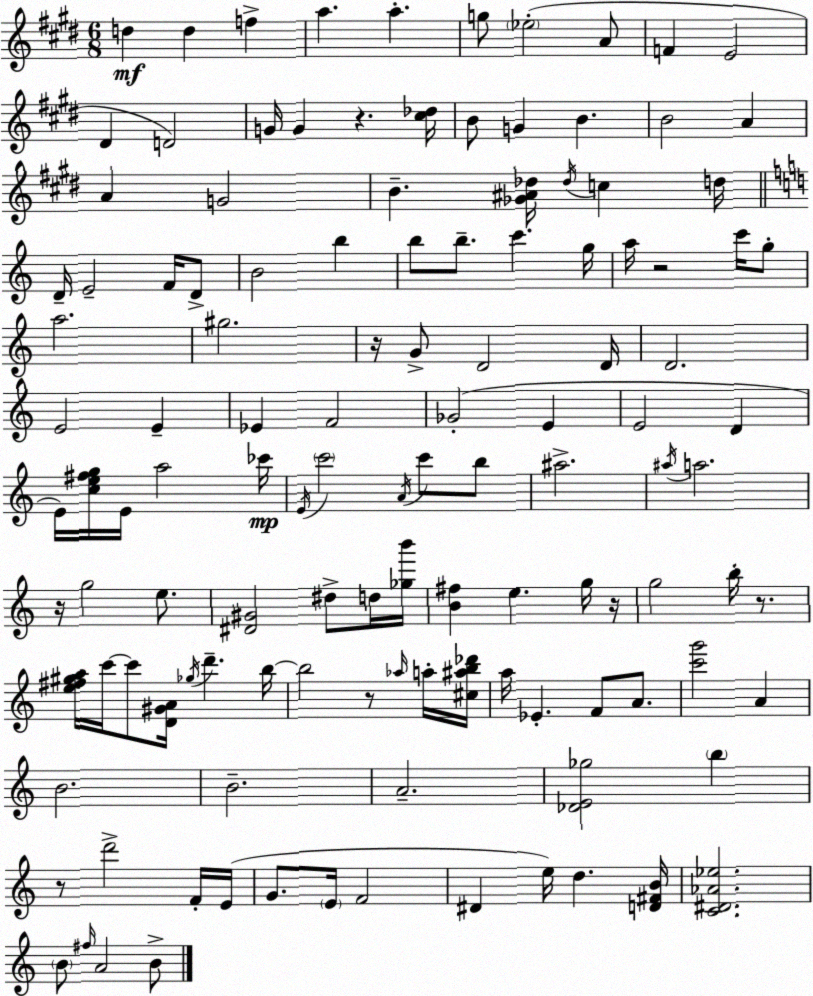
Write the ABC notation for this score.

X:1
T:
M:6/8
L:1/8
K:E
!mf!=d2 =d2 !accent!=f2 | a3 .a3 | =g (._e4 A | =F2 E4 |
D2 =D4) | =G/2 =G2 z3 [c_d]/2 | B =G2 B3 | B4 A2 |
A2 =G4 | !tenuto!B3 [_G^A_d]/2 {/_d/2} =c2 =d/2 ||
K:Am
!tenuto!D/2 !tenuto!E4 F/2 !accent!D | B4 b2 | b !tenuto!b3/2 c'3 g/2 | a/2 z4 c'/2 .g |
a6 | ^g6 | z/2 !accent!G D4 D/2 | D6 |
E4 !tenuto!E2 | _E2 F4 | (._G4 E2 | E4 D2 |
E/2) [ce^fg]/2 E/2 a4 !mp!_c'/2 | {/E/2} c'4 {/A/2} c' b | !accent!^a6 | {/^a/2} =a6 |
z/2 g4 e3/2 | [^D^G]4 !accent!^d =d/2 [_gb']/2 | [B^f]2 e3 g/2 z/2 | g4 .b/2 z3/2 |
[e^f^ga]/2 c'/2- c' [D^GA]/2 {/_g/2} !tenuto!d'3 b/2- | b4 z {_a/2} .=a/2 [^c^ab_d']/2 | a/2 ._E3 F A3/2 | [c'g']4 A2 |
B6 | !tenuto!B6 | !tenuto!A6 | [_DE_g]4 b2 |
z !accent!d'4 .F/2 (E/2 | G3/2 E/2 F4 | ^D2 e/2) =d3 [=D^FB]/2 | [C^D_A_e]6 |
B {^f/2} A4 !accent!B |]